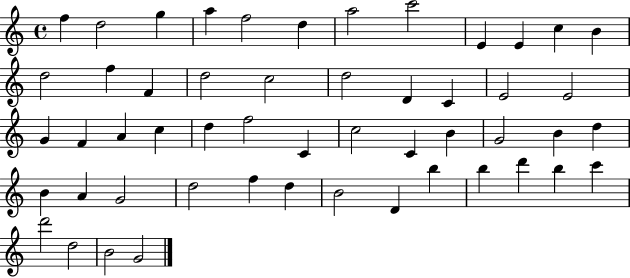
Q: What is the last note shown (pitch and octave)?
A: G4